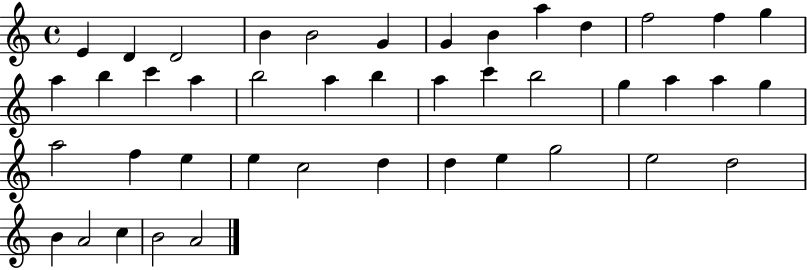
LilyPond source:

{
  \clef treble
  \time 4/4
  \defaultTimeSignature
  \key c \major
  e'4 d'4 d'2 | b'4 b'2 g'4 | g'4 b'4 a''4 d''4 | f''2 f''4 g''4 | \break a''4 b''4 c'''4 a''4 | b''2 a''4 b''4 | a''4 c'''4 b''2 | g''4 a''4 a''4 g''4 | \break a''2 f''4 e''4 | e''4 c''2 d''4 | d''4 e''4 g''2 | e''2 d''2 | \break b'4 a'2 c''4 | b'2 a'2 | \bar "|."
}